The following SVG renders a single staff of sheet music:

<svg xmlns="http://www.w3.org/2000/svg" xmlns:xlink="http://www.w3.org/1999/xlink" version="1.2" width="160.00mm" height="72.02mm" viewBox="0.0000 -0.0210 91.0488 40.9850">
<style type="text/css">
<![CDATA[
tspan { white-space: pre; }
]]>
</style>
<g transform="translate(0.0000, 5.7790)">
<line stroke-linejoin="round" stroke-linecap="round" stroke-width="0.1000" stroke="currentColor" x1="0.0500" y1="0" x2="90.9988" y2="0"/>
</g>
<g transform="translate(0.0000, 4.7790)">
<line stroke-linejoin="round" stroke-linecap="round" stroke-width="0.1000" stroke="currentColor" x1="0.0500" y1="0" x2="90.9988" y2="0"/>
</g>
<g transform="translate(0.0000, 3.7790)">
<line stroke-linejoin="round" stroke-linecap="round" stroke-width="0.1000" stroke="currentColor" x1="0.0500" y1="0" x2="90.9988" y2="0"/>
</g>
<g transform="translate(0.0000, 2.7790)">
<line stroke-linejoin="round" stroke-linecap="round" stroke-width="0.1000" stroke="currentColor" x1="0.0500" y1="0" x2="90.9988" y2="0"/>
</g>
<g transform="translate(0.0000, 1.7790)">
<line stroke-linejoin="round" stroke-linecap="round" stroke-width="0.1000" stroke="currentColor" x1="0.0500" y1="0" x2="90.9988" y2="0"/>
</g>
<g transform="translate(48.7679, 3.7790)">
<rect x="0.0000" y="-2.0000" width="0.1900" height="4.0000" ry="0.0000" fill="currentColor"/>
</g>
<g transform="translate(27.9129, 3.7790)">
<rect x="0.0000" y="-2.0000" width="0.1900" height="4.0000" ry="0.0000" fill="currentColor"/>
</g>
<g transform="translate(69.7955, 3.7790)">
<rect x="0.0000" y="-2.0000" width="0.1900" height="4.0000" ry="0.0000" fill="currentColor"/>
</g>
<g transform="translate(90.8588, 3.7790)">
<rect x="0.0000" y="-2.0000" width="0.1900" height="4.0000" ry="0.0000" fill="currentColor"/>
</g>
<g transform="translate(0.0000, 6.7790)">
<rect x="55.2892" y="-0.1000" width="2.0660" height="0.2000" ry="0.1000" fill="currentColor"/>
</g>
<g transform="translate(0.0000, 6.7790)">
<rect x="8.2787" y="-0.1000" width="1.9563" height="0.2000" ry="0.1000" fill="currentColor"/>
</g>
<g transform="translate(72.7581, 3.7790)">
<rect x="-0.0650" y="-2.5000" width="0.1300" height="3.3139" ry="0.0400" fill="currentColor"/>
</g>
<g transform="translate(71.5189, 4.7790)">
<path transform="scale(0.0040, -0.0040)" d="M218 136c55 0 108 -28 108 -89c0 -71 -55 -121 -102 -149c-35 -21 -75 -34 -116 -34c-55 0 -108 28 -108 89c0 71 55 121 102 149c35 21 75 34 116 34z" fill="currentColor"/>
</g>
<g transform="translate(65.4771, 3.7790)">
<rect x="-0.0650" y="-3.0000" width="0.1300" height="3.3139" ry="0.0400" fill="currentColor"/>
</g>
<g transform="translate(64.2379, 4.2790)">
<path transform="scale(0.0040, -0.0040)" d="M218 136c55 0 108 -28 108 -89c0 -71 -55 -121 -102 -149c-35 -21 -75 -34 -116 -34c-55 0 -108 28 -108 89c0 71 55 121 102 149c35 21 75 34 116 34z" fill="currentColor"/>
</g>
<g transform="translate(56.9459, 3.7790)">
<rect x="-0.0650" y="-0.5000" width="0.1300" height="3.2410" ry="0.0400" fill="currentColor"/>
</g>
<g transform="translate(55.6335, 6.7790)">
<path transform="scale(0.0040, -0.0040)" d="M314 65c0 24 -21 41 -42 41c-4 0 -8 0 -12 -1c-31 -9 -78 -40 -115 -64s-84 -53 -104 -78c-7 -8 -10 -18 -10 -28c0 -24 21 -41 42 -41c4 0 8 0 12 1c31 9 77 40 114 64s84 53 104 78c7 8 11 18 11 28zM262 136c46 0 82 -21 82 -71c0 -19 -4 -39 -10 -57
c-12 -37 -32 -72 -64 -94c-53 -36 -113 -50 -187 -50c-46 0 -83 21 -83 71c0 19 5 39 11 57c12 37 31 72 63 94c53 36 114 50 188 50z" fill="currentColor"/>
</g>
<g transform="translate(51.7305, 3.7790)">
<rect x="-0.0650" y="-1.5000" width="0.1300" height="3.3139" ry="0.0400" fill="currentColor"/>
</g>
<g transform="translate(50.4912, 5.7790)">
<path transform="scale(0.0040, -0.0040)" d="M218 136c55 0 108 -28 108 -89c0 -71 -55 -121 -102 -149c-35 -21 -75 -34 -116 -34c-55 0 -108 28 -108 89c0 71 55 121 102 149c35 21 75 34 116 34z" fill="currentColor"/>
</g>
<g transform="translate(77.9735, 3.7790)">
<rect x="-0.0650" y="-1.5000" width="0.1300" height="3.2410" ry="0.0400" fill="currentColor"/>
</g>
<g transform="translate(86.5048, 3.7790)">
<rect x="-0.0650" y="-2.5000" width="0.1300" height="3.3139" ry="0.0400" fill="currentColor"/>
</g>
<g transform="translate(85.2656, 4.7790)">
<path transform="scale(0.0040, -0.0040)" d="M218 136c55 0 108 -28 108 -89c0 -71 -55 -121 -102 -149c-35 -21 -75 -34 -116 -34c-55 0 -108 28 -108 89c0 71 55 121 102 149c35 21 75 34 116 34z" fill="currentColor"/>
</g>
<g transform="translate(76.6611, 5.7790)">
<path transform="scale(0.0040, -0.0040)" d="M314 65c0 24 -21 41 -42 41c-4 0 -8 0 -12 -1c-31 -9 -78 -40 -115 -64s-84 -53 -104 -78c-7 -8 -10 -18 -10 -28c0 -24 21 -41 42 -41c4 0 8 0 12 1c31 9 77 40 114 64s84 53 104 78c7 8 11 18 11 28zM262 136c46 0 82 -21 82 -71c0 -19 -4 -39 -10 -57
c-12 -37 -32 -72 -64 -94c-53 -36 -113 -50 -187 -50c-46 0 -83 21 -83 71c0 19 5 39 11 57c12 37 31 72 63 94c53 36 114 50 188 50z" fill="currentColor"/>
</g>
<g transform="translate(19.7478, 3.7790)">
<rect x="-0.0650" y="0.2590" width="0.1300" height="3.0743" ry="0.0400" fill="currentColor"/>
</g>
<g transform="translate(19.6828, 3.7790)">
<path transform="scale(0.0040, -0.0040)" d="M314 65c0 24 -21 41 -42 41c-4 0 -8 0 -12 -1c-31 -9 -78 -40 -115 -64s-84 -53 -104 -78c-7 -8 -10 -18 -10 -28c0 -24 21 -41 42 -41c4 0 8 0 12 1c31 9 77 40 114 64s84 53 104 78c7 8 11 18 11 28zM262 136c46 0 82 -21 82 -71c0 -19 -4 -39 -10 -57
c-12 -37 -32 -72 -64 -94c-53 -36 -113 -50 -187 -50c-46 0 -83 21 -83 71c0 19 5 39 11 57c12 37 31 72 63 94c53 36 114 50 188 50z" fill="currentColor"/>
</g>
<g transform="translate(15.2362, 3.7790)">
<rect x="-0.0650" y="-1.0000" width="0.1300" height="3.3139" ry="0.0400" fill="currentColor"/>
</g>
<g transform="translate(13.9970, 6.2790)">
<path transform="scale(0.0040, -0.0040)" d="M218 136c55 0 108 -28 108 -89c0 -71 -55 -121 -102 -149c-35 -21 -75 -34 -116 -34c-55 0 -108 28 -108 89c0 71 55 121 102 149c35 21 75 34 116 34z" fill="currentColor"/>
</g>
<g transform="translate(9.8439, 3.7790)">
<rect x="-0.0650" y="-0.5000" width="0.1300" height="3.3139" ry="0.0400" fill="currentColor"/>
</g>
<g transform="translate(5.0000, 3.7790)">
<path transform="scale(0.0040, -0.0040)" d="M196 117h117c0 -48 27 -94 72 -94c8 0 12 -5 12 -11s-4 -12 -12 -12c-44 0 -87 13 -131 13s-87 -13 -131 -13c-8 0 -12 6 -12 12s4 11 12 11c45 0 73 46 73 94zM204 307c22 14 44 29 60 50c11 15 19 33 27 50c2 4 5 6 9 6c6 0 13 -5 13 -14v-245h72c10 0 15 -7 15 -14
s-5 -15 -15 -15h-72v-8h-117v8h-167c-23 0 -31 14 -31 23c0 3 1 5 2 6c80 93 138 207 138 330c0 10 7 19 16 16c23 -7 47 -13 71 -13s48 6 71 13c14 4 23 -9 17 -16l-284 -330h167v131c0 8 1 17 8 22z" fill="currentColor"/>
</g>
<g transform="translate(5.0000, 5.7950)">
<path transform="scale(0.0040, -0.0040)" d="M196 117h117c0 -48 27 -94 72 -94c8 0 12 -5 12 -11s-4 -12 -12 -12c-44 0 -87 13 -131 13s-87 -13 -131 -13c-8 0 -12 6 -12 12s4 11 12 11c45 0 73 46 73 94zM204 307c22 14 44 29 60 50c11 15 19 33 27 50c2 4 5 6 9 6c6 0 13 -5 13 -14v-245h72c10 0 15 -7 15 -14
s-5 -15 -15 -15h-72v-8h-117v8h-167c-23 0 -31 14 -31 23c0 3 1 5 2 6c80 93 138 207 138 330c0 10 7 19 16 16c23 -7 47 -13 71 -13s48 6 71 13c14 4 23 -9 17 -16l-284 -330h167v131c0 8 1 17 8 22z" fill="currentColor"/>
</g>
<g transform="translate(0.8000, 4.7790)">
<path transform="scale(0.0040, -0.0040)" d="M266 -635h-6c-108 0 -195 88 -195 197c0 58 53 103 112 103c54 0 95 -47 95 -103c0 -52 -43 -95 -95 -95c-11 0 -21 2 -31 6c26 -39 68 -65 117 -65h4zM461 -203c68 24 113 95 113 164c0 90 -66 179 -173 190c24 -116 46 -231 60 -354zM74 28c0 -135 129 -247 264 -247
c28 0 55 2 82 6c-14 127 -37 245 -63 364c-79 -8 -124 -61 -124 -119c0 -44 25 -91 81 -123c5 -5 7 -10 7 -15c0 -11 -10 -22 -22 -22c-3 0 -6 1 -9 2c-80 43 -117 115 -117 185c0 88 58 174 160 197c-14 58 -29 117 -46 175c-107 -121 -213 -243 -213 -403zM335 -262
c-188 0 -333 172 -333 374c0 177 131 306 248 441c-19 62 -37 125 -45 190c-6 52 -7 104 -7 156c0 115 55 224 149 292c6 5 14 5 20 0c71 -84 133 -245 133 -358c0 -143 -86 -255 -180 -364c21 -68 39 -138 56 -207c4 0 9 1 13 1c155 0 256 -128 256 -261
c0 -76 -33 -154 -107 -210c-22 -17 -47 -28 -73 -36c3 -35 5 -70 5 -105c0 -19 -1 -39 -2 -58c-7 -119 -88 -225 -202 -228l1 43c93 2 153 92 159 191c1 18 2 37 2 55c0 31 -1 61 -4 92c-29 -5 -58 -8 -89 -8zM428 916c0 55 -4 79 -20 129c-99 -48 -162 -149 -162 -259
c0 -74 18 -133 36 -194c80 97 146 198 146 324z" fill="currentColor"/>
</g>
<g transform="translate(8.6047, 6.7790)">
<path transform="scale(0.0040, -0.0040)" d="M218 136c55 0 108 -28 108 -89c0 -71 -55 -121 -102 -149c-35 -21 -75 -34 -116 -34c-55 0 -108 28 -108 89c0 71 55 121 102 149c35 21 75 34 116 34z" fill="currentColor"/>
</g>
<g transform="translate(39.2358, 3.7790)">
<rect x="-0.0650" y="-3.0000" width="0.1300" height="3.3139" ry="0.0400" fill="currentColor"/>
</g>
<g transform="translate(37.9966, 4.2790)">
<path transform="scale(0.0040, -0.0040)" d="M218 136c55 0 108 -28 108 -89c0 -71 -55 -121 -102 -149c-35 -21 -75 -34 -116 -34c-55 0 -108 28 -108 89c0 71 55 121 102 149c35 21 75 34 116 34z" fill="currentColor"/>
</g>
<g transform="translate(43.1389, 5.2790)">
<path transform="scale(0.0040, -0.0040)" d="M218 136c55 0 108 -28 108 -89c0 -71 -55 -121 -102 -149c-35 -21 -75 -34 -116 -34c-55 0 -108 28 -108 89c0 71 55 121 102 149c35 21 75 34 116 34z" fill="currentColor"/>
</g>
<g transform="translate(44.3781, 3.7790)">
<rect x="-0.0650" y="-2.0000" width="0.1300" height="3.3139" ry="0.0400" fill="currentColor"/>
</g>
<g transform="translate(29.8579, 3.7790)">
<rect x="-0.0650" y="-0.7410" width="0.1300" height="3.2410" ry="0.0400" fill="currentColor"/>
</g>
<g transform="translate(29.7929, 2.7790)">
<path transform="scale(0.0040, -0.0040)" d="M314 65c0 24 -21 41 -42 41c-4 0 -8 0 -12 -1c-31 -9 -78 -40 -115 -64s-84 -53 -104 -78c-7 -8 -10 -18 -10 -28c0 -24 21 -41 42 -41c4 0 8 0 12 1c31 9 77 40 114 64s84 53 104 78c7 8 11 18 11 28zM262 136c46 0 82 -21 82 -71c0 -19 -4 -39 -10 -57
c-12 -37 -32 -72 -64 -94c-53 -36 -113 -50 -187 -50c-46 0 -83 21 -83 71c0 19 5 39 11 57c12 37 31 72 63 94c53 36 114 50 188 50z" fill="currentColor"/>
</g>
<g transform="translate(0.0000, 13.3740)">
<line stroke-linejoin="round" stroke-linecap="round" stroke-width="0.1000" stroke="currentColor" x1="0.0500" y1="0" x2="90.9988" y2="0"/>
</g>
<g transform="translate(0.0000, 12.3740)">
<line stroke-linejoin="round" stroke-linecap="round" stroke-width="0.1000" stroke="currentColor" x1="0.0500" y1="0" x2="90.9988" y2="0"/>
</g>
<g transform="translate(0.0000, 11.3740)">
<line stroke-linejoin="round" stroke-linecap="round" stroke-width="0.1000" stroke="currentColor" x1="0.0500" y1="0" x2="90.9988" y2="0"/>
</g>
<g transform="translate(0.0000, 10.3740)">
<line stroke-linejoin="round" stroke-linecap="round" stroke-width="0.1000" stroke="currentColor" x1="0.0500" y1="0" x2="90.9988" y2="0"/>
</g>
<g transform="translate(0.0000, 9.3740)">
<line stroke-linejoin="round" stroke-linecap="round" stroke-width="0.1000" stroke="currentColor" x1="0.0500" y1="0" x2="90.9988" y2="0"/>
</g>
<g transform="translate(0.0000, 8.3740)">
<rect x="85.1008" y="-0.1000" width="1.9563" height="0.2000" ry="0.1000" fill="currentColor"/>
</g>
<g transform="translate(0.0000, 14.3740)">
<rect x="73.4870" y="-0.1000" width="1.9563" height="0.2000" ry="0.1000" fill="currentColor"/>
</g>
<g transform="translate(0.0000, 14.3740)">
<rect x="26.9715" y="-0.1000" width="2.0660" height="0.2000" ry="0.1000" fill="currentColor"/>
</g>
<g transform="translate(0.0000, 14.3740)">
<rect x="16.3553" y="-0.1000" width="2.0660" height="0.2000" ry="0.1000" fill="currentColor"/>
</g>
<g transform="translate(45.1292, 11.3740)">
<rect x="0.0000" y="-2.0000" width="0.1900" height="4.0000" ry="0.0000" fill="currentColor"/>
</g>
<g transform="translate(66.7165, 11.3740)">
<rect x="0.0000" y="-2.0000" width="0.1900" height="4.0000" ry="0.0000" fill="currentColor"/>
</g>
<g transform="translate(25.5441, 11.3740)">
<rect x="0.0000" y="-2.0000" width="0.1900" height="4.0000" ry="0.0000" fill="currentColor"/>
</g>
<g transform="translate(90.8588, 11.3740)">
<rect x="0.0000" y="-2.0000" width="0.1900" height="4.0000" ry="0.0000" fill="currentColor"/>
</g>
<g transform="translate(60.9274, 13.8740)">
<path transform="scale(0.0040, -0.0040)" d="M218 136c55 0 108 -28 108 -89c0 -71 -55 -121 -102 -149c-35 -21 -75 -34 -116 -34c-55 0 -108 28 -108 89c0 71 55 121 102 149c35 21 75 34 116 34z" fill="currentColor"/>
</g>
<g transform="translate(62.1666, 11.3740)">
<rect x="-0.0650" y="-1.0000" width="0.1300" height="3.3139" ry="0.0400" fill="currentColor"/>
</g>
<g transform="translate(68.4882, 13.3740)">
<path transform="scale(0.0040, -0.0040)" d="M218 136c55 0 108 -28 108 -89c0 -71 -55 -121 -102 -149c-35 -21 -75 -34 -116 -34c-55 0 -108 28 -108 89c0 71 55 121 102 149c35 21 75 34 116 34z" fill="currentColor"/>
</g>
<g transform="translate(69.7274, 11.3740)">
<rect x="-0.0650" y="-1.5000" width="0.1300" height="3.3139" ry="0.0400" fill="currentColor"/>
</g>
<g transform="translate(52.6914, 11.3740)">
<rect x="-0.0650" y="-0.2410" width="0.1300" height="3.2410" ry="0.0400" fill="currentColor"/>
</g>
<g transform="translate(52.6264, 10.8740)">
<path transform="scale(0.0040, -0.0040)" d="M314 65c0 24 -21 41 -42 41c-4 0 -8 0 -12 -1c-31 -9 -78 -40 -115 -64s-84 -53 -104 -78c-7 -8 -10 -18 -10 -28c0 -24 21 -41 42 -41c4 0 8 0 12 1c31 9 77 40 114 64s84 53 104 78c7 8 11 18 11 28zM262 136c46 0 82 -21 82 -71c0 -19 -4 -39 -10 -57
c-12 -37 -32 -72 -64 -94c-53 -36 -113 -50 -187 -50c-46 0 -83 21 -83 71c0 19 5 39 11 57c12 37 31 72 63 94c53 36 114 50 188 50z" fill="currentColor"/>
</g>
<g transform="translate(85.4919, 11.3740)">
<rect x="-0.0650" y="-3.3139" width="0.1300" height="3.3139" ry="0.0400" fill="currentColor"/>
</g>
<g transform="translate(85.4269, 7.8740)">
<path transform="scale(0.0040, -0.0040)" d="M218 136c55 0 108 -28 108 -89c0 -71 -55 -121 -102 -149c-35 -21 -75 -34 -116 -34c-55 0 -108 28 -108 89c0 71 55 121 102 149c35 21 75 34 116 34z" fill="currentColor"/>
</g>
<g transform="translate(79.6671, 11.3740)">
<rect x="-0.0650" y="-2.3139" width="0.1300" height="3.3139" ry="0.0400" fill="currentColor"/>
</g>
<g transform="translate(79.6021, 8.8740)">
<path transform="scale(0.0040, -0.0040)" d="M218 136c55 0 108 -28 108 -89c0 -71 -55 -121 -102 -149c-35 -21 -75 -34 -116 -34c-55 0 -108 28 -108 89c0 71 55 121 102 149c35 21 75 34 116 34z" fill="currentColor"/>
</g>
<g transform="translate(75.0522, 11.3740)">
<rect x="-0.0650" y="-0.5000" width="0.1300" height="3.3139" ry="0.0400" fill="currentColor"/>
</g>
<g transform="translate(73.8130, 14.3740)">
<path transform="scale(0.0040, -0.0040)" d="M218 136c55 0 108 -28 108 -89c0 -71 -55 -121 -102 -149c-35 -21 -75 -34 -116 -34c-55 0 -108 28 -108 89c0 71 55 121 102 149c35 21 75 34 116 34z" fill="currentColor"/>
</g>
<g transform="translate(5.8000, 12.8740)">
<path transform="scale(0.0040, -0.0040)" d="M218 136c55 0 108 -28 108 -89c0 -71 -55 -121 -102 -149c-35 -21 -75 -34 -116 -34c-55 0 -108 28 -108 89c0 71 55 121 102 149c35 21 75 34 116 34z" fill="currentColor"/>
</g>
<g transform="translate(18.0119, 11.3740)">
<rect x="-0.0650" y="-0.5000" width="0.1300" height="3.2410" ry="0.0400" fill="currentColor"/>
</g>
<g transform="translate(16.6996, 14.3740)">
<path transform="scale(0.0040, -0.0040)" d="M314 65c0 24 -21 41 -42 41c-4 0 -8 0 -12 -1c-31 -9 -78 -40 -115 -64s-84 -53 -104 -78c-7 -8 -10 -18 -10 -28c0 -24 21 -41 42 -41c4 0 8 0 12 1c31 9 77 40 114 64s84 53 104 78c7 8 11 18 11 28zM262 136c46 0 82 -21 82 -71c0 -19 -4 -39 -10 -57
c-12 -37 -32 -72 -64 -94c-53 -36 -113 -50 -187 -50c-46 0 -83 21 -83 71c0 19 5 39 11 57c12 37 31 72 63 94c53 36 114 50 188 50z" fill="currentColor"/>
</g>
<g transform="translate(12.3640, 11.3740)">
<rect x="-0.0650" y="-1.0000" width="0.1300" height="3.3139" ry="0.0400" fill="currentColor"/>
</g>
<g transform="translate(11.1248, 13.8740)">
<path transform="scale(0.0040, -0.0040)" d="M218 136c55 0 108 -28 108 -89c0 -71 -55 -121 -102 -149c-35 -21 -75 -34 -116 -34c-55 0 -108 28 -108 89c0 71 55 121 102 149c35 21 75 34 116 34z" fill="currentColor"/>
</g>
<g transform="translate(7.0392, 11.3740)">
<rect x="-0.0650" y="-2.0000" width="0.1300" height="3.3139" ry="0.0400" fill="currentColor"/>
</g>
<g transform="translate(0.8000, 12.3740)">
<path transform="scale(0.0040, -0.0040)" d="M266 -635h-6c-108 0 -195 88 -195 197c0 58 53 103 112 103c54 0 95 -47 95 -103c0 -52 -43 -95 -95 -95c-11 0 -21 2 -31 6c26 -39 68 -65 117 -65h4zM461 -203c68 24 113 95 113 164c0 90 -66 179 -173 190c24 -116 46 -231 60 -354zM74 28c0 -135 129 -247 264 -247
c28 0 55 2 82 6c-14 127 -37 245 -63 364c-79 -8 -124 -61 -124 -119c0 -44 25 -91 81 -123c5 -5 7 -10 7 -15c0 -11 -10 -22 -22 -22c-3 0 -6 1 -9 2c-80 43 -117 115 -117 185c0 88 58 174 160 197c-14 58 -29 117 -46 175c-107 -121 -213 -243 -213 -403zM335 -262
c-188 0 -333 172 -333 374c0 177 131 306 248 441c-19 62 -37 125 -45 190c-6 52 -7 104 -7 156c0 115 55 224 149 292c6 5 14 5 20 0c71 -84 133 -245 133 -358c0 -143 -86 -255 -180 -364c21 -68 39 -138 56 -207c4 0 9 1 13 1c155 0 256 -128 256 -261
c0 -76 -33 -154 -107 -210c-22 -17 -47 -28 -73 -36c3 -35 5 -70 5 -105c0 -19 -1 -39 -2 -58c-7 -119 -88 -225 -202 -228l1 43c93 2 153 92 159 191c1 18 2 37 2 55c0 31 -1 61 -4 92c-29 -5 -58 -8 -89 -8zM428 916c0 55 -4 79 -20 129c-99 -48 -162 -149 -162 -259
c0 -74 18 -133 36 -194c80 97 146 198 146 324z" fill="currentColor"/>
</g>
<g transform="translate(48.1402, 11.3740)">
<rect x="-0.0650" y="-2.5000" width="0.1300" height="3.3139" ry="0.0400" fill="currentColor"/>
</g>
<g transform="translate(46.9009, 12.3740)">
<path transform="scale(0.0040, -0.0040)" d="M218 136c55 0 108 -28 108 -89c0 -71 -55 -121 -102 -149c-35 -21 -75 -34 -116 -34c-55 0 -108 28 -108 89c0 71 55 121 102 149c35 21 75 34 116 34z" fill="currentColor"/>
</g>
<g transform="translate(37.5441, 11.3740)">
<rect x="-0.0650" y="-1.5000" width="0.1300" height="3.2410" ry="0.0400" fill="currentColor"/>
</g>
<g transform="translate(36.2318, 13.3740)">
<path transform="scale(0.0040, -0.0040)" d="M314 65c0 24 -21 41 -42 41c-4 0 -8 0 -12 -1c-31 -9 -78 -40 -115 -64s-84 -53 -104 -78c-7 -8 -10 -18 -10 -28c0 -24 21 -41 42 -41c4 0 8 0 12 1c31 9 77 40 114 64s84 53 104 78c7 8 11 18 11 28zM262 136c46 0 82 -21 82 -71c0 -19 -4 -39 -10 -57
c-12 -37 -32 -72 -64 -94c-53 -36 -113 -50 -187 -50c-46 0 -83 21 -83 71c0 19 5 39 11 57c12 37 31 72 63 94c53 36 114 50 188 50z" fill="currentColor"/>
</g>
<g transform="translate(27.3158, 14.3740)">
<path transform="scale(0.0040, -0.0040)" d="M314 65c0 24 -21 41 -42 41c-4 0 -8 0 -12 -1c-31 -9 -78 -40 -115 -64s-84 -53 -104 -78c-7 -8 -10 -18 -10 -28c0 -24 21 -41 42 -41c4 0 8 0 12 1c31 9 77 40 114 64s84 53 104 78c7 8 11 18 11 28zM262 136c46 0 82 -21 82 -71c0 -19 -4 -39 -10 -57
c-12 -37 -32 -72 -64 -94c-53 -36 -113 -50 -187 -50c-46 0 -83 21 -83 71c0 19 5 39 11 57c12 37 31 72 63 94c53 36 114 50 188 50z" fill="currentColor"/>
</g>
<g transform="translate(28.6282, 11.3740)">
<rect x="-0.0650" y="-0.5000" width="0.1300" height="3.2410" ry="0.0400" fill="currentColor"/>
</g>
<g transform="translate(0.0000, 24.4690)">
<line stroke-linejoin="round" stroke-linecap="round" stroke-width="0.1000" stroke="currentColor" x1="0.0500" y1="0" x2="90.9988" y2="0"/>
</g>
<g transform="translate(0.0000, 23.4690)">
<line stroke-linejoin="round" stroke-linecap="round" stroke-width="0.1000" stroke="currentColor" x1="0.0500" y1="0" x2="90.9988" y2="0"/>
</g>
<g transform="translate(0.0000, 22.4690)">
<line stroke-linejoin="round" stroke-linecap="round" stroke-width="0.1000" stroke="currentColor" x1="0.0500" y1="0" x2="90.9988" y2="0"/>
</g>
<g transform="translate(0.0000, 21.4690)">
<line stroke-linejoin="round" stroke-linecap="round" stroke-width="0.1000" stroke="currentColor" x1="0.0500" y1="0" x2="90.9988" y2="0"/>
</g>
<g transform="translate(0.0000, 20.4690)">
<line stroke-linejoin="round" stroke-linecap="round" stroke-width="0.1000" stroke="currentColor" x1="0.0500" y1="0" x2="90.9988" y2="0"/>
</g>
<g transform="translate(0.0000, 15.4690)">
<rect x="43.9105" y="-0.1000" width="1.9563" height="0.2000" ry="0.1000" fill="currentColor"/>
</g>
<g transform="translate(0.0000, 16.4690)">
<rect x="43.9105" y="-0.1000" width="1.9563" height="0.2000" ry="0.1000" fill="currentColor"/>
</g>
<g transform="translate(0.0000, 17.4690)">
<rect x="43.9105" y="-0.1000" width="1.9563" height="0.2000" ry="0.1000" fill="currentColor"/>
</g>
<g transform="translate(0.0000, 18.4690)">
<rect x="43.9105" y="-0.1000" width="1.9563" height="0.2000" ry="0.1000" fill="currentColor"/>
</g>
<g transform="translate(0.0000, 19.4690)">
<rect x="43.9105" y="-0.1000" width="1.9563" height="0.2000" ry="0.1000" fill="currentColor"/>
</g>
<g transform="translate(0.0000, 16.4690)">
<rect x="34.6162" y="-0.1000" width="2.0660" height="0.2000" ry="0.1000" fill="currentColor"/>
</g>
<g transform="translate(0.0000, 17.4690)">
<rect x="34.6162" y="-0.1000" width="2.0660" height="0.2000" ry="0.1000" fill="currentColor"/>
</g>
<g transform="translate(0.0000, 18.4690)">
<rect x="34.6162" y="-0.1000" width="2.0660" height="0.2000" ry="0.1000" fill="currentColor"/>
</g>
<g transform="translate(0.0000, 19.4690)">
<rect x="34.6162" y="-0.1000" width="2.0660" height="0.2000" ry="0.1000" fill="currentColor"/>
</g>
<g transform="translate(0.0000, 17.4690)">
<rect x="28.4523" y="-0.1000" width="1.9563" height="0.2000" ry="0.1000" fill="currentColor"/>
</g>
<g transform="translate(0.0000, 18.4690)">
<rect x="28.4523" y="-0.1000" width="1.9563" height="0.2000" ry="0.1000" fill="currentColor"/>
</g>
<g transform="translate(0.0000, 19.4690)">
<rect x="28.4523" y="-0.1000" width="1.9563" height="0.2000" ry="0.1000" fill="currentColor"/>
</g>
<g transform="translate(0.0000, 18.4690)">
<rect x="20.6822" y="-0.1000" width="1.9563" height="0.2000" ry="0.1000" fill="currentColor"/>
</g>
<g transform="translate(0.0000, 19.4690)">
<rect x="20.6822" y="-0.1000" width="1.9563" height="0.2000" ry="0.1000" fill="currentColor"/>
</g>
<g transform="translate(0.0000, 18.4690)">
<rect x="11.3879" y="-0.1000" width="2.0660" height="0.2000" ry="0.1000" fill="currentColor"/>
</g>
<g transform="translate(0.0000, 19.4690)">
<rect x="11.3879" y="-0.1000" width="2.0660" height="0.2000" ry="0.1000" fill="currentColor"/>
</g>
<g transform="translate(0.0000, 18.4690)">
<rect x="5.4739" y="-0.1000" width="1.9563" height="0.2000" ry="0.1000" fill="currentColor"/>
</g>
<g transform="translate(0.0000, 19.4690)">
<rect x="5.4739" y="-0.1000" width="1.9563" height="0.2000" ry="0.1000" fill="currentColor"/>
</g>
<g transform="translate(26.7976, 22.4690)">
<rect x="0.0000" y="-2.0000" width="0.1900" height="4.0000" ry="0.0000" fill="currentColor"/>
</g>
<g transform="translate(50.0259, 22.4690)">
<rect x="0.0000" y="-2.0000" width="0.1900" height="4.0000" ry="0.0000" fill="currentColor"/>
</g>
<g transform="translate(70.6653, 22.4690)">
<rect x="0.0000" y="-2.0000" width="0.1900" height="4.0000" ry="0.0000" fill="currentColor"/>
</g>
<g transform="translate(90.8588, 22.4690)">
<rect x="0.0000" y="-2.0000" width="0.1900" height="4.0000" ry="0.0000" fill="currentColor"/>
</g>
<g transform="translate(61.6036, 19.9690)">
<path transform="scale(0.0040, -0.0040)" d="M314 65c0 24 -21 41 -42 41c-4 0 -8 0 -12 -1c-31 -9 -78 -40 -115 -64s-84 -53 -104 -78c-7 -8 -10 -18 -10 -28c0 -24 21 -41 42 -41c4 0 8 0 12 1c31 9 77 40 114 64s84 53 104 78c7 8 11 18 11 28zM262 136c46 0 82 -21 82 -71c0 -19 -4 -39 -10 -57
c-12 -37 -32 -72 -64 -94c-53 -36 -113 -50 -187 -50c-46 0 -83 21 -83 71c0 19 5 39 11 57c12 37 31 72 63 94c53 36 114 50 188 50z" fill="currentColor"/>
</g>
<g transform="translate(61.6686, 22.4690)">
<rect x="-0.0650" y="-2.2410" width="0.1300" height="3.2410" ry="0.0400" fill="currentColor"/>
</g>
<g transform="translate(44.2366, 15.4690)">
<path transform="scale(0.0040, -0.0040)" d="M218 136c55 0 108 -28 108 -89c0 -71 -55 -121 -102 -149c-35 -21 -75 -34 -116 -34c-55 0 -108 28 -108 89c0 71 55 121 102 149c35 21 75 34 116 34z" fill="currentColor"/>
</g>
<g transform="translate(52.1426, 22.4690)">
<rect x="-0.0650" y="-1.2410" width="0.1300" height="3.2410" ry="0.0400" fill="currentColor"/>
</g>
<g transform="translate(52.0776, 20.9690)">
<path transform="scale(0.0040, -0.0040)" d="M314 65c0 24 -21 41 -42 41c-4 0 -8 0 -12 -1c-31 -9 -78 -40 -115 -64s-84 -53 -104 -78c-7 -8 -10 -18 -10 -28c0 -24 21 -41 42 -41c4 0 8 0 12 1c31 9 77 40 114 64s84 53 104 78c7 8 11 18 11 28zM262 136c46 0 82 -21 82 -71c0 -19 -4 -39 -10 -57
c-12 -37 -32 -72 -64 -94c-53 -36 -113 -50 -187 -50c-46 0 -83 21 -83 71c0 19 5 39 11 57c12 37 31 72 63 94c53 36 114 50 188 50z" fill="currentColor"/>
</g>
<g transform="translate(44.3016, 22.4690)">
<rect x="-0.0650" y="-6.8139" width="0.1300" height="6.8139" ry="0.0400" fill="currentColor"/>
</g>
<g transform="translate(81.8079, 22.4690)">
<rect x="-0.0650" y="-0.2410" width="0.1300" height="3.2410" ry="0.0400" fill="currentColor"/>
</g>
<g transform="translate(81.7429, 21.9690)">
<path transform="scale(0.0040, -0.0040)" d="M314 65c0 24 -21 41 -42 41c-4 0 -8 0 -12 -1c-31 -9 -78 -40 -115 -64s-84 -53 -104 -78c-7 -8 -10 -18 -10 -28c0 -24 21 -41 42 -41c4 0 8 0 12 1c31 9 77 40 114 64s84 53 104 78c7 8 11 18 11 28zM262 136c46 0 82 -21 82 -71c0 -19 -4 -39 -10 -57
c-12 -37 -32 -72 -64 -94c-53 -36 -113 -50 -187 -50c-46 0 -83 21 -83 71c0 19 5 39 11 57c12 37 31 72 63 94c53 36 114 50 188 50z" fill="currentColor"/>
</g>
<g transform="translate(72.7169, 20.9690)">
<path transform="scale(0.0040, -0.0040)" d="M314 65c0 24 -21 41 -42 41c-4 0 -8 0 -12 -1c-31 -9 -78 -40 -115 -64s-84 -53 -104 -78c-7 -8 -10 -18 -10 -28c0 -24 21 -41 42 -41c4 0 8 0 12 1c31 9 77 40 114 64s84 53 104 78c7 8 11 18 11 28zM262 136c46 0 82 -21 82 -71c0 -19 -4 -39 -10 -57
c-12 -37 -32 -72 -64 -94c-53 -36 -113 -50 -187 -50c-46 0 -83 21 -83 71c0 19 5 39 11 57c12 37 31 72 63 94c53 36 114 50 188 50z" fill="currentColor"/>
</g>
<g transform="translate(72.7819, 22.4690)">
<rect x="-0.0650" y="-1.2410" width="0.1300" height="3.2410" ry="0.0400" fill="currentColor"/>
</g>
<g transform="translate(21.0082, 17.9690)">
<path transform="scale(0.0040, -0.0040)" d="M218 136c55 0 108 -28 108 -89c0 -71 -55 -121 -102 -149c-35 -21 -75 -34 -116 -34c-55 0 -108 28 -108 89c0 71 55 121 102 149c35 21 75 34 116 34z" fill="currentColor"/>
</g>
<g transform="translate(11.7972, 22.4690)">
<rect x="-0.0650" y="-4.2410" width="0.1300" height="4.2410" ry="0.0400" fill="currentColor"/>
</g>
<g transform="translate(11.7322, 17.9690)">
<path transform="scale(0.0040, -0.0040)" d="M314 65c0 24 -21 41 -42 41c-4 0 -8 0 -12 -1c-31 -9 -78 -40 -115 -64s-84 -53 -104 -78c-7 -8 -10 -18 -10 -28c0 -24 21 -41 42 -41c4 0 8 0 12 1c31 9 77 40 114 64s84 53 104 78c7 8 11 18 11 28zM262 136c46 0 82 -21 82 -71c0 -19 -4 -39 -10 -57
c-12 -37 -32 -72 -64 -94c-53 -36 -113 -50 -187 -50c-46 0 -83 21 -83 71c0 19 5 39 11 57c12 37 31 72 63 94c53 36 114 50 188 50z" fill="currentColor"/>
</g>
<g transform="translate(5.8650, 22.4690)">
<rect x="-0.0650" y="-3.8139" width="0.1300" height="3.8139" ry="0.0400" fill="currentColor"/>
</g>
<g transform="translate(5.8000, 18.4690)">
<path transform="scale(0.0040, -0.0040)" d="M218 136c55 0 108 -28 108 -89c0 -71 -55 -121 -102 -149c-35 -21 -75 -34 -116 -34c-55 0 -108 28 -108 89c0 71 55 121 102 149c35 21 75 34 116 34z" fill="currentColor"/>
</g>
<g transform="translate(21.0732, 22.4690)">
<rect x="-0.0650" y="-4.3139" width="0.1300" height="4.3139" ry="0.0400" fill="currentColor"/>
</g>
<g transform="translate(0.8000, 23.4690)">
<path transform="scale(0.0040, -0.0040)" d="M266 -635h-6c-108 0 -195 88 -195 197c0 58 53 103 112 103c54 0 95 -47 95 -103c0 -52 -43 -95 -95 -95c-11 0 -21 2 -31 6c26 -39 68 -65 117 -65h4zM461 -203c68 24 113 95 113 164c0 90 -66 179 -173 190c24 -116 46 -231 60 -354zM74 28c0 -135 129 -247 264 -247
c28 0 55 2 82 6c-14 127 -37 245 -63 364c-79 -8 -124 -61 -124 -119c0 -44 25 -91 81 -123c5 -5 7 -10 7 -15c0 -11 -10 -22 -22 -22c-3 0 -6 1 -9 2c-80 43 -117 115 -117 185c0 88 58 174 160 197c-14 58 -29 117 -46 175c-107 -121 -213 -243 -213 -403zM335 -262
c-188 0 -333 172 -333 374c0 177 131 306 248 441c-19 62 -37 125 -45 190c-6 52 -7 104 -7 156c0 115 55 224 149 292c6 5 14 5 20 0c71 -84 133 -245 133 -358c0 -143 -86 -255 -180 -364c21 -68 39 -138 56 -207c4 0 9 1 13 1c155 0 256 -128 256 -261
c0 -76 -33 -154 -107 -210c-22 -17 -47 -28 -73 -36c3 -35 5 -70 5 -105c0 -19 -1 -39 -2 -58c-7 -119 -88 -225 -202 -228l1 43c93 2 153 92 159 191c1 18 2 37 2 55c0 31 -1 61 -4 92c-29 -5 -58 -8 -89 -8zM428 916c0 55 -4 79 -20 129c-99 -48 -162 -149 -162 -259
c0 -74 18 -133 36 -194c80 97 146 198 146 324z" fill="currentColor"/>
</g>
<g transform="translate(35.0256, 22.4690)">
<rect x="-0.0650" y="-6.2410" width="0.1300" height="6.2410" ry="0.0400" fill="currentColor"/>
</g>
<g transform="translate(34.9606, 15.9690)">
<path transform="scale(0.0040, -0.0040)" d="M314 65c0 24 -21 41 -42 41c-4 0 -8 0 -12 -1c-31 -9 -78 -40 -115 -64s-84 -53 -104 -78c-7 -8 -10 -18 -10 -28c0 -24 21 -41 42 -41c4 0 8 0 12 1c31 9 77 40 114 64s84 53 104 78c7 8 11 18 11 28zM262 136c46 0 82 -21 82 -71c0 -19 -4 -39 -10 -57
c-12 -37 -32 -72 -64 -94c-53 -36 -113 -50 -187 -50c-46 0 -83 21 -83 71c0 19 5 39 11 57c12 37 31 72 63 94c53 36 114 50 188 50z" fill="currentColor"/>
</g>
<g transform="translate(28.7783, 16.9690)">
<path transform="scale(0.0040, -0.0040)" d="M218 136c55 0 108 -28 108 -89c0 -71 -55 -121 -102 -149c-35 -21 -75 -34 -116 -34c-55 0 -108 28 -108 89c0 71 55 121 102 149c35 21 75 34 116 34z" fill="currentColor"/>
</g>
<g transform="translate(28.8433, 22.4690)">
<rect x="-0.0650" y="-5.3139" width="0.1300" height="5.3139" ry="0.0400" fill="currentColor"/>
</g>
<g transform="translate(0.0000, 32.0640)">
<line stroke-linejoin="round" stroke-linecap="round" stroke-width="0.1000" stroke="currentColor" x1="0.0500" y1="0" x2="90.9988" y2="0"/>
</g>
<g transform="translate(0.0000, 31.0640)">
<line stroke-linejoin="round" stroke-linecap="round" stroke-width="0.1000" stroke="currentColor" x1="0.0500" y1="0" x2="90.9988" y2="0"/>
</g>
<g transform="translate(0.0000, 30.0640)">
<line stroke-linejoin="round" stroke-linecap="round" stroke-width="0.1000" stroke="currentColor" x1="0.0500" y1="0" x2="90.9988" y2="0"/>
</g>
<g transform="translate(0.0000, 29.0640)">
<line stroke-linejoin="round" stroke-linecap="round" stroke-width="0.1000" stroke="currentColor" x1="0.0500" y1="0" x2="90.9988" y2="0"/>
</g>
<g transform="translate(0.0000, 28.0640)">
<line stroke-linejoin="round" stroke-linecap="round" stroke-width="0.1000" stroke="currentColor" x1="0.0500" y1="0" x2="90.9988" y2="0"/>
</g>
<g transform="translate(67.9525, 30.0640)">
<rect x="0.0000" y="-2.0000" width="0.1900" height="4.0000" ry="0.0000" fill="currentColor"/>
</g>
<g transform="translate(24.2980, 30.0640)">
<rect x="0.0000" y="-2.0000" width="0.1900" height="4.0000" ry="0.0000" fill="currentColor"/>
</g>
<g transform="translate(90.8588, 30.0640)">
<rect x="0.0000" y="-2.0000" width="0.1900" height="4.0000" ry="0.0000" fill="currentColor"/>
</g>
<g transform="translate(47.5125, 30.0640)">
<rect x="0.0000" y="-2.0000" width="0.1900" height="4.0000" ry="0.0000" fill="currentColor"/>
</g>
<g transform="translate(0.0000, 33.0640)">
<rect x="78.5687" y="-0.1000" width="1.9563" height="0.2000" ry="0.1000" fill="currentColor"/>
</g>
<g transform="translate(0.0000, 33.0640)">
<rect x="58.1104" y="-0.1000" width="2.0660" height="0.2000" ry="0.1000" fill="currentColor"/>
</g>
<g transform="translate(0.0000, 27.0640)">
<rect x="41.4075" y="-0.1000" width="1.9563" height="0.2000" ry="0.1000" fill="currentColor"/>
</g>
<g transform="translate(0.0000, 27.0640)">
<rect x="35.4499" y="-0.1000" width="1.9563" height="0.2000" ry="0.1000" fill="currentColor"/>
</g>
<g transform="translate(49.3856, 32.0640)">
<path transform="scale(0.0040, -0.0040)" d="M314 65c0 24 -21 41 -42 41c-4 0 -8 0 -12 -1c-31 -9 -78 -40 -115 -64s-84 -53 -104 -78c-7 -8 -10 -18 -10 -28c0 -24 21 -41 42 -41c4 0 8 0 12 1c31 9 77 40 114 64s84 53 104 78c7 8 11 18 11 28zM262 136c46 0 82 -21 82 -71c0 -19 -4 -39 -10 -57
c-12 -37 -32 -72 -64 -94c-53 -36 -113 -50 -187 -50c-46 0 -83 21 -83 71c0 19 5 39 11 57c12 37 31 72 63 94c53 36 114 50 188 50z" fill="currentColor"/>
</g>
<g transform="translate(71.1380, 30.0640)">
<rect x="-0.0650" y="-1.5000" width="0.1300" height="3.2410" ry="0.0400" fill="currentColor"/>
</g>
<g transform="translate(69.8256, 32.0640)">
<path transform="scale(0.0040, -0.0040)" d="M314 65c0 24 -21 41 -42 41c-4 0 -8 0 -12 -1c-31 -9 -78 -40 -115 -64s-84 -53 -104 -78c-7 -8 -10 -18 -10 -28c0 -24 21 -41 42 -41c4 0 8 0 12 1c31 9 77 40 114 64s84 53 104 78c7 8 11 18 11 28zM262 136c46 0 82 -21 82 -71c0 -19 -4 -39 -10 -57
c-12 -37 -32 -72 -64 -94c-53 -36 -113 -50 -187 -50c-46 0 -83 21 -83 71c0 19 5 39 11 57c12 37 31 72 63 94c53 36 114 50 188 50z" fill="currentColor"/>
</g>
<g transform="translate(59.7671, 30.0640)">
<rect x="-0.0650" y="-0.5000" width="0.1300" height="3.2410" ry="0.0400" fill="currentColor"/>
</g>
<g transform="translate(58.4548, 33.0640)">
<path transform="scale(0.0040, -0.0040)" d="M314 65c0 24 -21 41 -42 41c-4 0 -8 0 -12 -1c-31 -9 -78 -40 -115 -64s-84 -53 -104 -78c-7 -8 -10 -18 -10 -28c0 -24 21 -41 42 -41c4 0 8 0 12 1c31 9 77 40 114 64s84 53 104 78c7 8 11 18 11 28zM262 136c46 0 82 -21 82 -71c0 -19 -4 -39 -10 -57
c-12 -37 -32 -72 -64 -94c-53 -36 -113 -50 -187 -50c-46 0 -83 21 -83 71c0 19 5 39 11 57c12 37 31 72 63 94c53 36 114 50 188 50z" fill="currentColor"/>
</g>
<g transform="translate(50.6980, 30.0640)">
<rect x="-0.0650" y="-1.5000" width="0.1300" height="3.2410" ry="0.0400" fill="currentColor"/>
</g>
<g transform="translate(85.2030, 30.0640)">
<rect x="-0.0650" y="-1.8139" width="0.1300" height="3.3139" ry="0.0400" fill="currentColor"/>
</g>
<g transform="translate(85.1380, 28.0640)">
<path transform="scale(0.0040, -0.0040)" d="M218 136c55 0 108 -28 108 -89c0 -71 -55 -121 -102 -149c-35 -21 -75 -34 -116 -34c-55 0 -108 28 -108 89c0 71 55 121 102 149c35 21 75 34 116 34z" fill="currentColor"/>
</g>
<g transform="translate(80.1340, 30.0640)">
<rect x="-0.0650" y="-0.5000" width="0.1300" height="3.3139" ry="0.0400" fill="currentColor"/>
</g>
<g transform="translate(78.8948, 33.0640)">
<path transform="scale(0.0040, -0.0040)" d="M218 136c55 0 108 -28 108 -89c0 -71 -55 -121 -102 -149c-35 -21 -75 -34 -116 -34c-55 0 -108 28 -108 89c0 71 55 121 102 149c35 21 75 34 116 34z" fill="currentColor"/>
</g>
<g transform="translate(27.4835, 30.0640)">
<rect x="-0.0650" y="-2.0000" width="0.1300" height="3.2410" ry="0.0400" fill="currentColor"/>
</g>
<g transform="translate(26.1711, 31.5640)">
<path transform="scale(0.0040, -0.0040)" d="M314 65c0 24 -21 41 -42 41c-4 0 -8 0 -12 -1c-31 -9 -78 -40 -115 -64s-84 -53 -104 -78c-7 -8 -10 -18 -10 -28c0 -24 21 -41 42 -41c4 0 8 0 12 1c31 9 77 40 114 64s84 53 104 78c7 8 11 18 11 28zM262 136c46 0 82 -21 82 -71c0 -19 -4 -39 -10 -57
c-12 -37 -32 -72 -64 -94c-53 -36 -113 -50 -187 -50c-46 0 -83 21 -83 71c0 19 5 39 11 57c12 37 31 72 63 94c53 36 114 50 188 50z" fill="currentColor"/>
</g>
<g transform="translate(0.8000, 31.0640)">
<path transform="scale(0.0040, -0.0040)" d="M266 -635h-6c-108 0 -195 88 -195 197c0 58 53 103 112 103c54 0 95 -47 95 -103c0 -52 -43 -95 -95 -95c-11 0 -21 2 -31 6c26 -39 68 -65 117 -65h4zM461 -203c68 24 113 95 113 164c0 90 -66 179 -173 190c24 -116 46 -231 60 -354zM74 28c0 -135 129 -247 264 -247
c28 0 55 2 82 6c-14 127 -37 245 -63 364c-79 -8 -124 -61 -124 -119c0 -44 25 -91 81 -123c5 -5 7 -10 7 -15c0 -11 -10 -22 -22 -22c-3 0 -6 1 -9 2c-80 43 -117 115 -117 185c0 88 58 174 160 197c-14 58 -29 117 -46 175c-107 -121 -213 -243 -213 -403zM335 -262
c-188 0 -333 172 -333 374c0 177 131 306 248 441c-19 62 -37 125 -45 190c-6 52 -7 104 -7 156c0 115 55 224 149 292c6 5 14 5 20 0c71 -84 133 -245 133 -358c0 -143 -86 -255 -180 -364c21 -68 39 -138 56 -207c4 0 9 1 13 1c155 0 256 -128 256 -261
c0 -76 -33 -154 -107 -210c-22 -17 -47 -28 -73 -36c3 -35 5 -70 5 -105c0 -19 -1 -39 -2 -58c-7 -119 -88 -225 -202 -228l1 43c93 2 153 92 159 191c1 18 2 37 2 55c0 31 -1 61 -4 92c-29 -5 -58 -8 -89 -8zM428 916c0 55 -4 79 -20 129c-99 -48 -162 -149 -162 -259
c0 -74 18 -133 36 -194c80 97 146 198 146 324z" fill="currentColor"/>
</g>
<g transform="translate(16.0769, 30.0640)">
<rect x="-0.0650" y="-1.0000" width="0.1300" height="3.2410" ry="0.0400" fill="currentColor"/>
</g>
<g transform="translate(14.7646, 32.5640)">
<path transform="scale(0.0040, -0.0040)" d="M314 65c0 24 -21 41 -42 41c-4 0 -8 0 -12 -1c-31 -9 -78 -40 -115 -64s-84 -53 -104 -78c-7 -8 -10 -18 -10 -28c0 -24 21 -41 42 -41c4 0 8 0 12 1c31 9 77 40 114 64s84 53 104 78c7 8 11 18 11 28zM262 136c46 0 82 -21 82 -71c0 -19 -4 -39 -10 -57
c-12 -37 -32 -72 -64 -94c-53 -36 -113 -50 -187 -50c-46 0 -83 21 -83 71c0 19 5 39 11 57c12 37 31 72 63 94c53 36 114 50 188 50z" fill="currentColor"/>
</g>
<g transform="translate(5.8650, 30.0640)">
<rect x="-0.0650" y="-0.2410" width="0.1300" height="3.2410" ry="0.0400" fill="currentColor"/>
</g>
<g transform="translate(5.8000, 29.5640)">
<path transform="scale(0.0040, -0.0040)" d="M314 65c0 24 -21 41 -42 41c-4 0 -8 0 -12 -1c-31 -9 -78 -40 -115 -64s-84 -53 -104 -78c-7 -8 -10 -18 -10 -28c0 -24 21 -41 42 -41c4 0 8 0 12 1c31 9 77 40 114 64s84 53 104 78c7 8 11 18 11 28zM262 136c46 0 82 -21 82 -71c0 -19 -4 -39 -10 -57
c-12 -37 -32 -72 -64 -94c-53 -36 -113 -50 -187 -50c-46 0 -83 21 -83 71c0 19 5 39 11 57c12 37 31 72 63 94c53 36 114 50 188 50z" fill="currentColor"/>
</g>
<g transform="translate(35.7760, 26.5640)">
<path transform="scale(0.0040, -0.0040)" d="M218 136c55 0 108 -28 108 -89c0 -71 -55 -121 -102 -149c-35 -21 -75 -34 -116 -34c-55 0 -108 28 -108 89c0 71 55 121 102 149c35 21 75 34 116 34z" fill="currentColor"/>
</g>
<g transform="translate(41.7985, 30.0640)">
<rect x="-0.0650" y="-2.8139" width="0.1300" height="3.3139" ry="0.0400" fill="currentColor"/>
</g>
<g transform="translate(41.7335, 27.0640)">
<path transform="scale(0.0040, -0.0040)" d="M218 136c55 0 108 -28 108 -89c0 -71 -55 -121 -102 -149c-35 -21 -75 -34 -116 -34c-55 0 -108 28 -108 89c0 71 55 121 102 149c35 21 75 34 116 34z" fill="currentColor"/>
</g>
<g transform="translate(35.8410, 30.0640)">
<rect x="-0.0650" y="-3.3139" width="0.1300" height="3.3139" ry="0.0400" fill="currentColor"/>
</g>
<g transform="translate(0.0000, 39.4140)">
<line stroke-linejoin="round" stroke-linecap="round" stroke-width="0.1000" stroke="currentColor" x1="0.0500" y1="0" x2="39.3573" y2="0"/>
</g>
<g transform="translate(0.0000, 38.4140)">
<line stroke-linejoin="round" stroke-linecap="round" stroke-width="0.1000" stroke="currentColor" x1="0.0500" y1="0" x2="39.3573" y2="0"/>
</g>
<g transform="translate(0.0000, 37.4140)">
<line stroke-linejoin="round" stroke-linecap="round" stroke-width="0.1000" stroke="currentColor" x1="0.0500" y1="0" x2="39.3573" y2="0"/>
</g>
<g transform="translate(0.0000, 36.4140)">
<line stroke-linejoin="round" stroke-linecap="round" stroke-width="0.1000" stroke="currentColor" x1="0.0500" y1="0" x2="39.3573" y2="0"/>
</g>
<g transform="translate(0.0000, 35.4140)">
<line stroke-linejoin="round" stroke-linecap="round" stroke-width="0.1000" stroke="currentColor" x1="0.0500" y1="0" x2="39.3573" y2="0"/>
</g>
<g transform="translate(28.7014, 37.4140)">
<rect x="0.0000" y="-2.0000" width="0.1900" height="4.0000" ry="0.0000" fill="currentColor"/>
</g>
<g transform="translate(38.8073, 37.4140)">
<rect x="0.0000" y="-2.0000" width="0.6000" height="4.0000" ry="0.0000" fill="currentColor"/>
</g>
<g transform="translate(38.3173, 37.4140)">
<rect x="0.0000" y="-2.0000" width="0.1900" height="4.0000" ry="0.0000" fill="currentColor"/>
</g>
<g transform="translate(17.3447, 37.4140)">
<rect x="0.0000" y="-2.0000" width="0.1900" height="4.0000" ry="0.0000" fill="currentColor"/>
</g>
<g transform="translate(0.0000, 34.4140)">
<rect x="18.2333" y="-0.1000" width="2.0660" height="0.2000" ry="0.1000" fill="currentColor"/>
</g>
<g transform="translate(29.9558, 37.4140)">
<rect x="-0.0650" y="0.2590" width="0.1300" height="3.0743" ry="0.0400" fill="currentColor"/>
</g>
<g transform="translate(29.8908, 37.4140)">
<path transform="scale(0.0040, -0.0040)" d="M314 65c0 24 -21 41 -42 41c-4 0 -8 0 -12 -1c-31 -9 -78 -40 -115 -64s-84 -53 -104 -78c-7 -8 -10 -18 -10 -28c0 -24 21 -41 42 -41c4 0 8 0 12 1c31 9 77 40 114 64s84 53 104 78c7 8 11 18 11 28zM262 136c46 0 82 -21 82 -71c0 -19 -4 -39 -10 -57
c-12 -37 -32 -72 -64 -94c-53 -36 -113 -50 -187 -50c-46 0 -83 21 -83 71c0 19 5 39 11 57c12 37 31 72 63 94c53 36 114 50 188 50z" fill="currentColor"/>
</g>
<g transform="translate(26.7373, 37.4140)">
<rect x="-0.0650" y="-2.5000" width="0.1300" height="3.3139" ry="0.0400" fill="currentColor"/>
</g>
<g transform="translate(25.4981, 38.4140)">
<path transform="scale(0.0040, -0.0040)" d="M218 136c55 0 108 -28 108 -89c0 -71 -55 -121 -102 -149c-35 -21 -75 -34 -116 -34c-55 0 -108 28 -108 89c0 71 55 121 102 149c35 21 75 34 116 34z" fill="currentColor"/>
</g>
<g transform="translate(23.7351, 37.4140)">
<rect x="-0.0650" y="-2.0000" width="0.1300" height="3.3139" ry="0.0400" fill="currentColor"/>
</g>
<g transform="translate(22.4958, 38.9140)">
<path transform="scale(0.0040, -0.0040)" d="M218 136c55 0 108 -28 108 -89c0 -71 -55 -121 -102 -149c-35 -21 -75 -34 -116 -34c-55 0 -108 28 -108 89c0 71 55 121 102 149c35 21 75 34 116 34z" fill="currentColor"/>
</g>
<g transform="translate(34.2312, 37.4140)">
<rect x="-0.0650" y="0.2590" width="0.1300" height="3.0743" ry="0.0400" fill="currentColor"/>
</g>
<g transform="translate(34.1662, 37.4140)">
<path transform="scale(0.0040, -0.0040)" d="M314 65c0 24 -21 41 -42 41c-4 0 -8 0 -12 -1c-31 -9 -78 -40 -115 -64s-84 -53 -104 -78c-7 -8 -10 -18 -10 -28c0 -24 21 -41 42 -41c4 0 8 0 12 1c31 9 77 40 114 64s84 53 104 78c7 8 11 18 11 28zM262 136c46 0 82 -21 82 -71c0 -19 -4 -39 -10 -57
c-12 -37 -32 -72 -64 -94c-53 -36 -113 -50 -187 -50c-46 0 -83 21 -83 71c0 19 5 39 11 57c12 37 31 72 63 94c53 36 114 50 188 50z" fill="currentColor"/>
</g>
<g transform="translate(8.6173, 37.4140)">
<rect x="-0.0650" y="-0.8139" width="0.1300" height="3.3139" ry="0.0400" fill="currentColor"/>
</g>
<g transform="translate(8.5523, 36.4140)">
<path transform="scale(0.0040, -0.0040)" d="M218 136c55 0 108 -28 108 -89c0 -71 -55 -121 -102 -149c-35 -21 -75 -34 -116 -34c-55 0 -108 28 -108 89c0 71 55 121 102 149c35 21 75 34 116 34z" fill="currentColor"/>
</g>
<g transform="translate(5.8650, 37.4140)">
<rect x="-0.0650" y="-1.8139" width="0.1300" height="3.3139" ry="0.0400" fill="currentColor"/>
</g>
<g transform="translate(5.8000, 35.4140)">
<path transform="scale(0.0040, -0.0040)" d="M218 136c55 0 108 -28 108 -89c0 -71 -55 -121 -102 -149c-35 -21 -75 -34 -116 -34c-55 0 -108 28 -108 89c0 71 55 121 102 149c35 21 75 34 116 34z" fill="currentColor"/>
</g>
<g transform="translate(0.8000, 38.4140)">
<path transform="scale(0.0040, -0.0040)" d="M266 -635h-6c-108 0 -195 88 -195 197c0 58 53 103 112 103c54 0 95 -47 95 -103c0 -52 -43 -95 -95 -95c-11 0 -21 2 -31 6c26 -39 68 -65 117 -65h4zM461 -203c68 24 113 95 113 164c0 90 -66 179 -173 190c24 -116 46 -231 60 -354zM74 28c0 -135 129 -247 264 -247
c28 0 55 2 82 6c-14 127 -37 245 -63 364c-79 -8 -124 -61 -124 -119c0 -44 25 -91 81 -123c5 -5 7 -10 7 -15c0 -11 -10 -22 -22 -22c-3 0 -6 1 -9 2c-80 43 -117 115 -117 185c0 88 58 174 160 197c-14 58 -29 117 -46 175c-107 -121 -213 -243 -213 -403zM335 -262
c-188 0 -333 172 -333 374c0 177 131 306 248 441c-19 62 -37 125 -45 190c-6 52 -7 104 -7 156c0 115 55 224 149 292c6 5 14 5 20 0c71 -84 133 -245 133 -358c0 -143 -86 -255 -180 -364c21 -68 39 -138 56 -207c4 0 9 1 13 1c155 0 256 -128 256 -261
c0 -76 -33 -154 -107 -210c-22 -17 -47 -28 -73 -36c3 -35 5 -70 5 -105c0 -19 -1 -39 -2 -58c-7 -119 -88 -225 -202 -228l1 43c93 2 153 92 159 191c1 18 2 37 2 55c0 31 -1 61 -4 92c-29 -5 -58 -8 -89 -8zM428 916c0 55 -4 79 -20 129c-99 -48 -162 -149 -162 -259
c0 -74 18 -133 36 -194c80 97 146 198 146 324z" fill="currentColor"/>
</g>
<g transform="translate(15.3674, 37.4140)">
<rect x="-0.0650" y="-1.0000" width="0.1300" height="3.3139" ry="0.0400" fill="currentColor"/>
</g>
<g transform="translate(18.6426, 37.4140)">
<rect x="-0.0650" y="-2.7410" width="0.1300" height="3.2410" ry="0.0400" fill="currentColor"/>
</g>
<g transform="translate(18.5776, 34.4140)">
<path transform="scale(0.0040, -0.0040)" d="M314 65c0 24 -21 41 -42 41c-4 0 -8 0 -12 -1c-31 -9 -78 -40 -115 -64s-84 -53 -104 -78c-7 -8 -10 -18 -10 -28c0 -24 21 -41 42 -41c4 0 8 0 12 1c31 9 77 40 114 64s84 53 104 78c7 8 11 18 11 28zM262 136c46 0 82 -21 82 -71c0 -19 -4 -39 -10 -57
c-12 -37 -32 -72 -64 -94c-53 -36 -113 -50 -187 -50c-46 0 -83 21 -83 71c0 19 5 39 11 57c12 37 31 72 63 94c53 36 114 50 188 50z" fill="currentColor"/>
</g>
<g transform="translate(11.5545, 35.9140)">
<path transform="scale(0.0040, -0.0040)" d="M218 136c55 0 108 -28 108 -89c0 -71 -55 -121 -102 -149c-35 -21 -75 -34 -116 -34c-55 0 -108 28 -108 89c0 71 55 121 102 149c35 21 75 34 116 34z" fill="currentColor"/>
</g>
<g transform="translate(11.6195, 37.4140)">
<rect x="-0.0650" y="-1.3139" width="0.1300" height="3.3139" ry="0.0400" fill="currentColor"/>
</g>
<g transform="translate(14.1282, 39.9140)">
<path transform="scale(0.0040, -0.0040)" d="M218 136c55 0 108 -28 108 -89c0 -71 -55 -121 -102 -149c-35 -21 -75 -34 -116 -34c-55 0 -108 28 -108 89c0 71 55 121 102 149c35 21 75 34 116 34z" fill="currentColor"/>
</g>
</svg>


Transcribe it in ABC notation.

X:1
T:
M:4/4
L:1/8
K:C
C2 D2 B4 | d4 A2 F2 | E2 C4 A2 | G2 E4 G2 |
F2 D2 C4 | C4 E4 | G2 c4 D2 | E2 C2 g2 b2 |
c'2 d'4 d'2 | f'2 a'4 b'2 | e4 g4 | e4 c4 |
c4 D4 | F4 b2 a2 | E4 C4 | E4 C2 f2 |
f2 d2 e2 D2 | a4 F2 G2 | B4 B4 |]